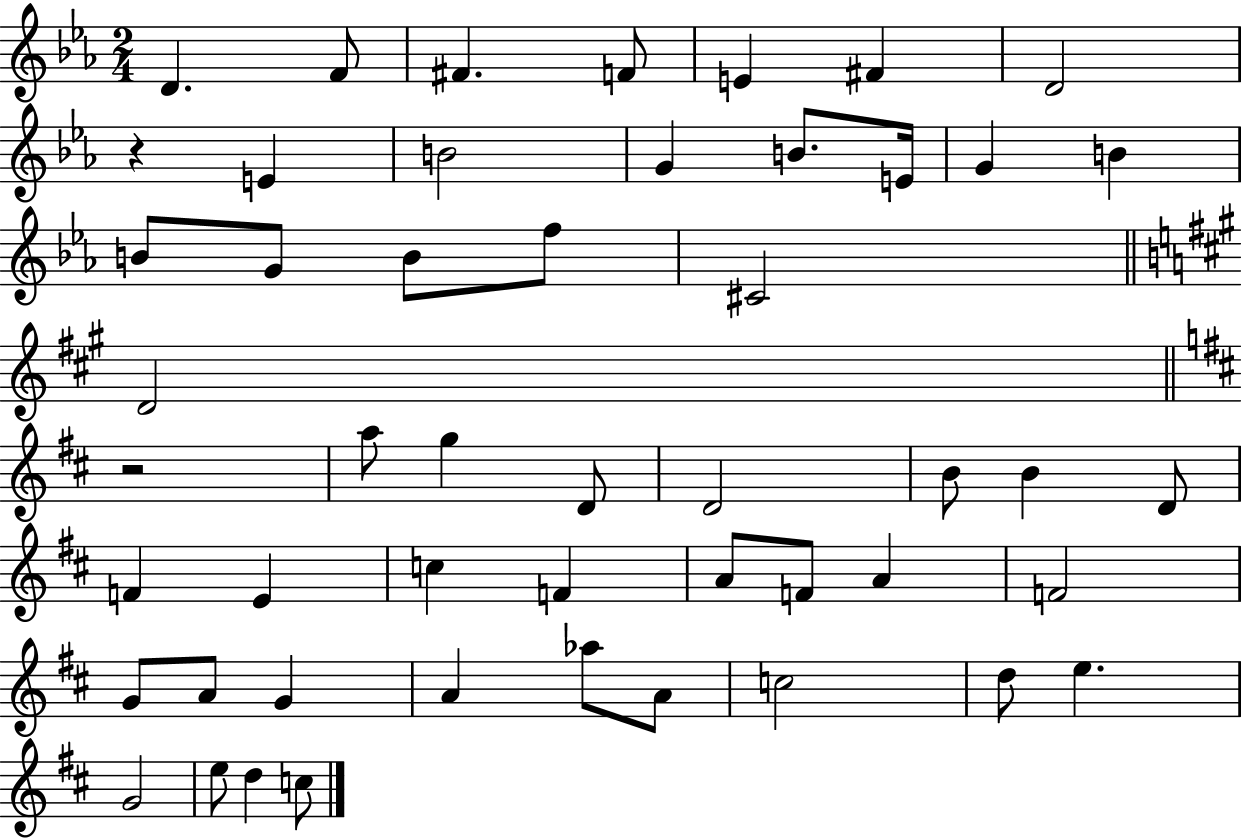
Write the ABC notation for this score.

X:1
T:
M:2/4
L:1/8
K:Eb
D3 F | ^F3 =F | =E2 ^F2 | D4 |
z2 =E2 | =B4 | G2 =B3/2 =E/2 | G2 =B2 |
=B G =B f | ^C4 ||
K:A
D4 ||
K:D
z4 | a g2 D | D4 | B B2 D |
=F2 E2 | =c2 =F2 | A =F A2 | =F4 |
G A G2 | A2 _a =A | =c4 | d e3 |
G4 | e d2 =c |]